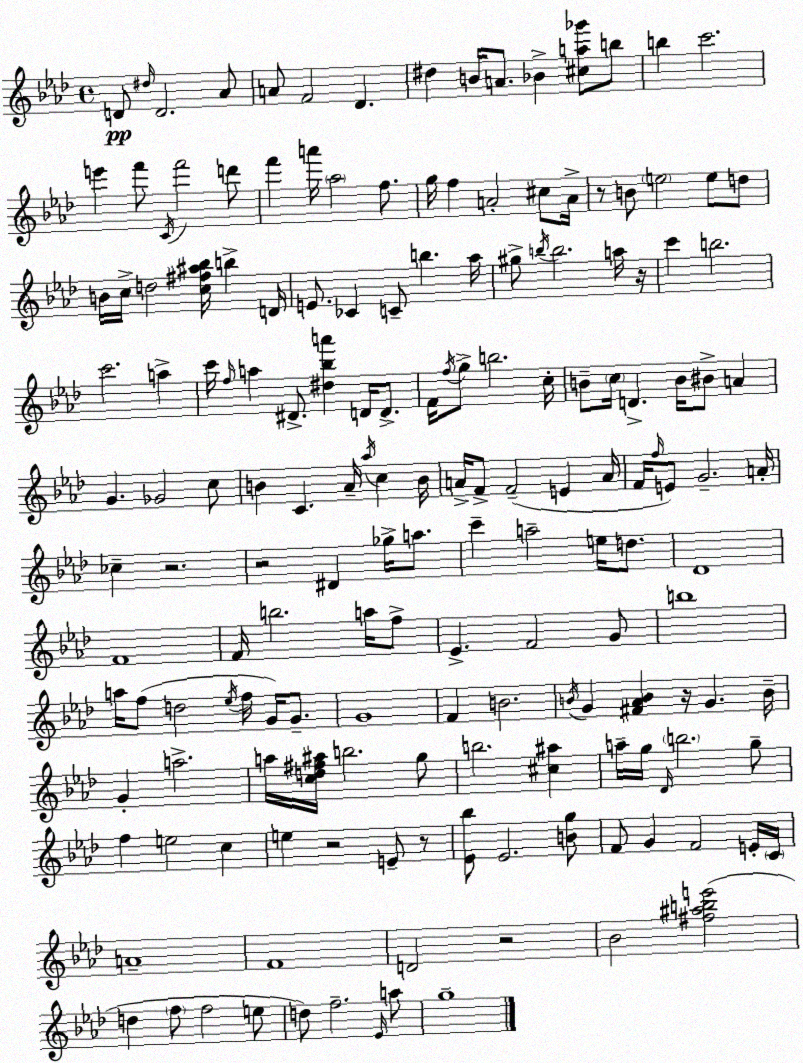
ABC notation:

X:1
T:
M:C
L:1/8
K:Fm
!pp!=D {^d/2} =D6 A | =A F4 D3 | ^d2 =B/2 =A3/2 !accent!_B2 [^c=a_g'] =b | =b2 c'6 |
=e'2 f' {/C/2} f'4 =d' | f'2 =a'/2 _a4 f3/2 | g/2 f2 .=A4 ^c !accent!=A/2 | z =B =e4 =e =d |
=B/2 !accent!c/2 =d4 [c^f^a_b]/2 !accent!=b2 =D/2 | =E3/2 _C2 !tenuto!=C =b3 a/2 | !accent!^g {/=b/2} =b6 =a/2 z/2 | c'2 =b6 |
c'6 !accent!=a2 | c'/2 {f/2} =a2 !accent!^D3/2 [^db=a']2 =D/2 !accent!=D3/2 | F/2 {/f/2} !accent!g =b6 .c/2 | !tenuto!=B c/2 !accent!=D3 =B/2 !accent!^B =A2 |
G3 _G4 c | =B2 C3 !tenuto!A/2 {/a/2} c2 =B/2 | !accent!=A/2 !accent!F (!tenuto!F4 =E2 =A/2 | F/2 {f/2} =E) !tenuto!G6 .=A/2 |
!tenuto!_c2 z6 | z4 ^D2 !accent!_g/2 =a3/2 | !tenuto!c'2 !tenuto!=a4 =e/2 =d3/2 | D8 |
F8 | F/2 =b6 =a/2 !accent!f | !accent!E3 F4 G | =b8 |
=a/2 (f =d4 {/e/2} f/2 G/2) !tenuto!G3/2 | G8 | F2 =B6 | {/=B/2} G2 [^FA=B]2 z/2 G3 !tenuto!=B/2 |
.G2 !accent!=a6 | =a/2 [c=d^f^a]/2 =b6 g | =b6 [^c^a]2 | !tenuto!=a/2 g/2 {D/2} =b6 !tenuto!g |
f2 =e4 c2 | =e2 z4 !tenuto!=E z | [Eb] E6 [=Bg] | F G2 F4 .=E/2 C/2 |
!tenuto!=A8 | F8 | =D4 z4 | B4 ([^f^a=b=e']4 |
=d2 f f4 =e | =d) !tenuto!f6 {E/2} =a | !tenuto!g8 |]